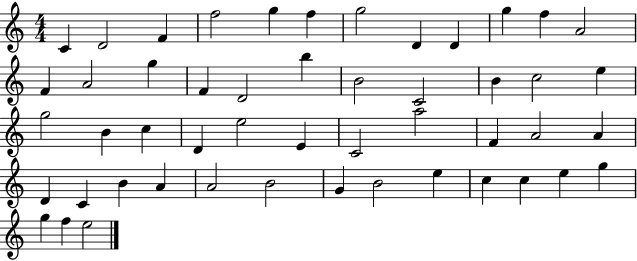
{
  \clef treble
  \numericTimeSignature
  \time 4/4
  \key c \major
  c'4 d'2 f'4 | f''2 g''4 f''4 | g''2 d'4 d'4 | g''4 f''4 a'2 | \break f'4 a'2 g''4 | f'4 d'2 b''4 | b'2 c'2 | b'4 c''2 e''4 | \break g''2 b'4 c''4 | d'4 e''2 e'4 | c'2 a''2 | f'4 a'2 a'4 | \break d'4 c'4 b'4 a'4 | a'2 b'2 | g'4 b'2 e''4 | c''4 c''4 e''4 g''4 | \break g''4 f''4 e''2 | \bar "|."
}